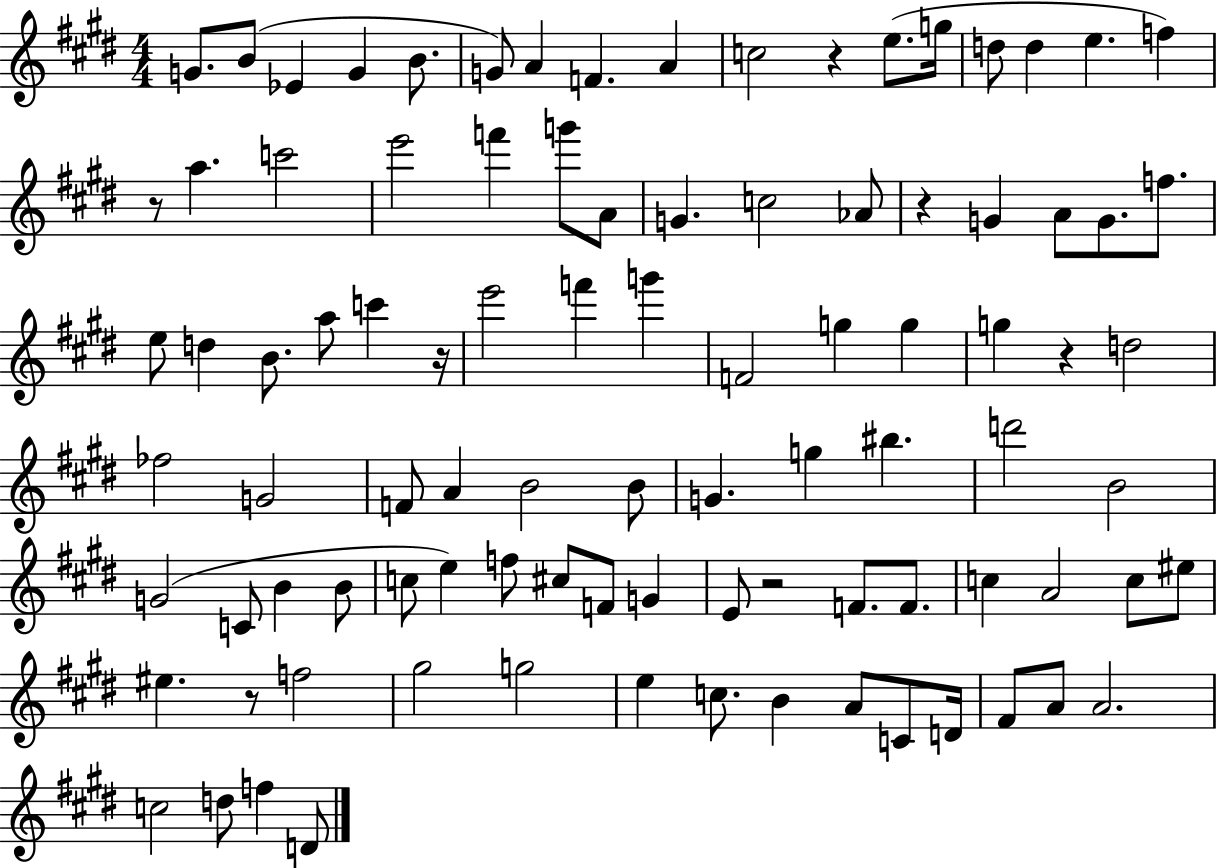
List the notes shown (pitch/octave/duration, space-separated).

G4/e. B4/e Eb4/q G4/q B4/e. G4/e A4/q F4/q. A4/q C5/h R/q E5/e. G5/s D5/e D5/q E5/q. F5/q R/e A5/q. C6/h E6/h F6/q G6/e A4/e G4/q. C5/h Ab4/e R/q G4/q A4/e G4/e. F5/e. E5/e D5/q B4/e. A5/e C6/q R/s E6/h F6/q G6/q F4/h G5/q G5/q G5/q R/q D5/h Fb5/h G4/h F4/e A4/q B4/h B4/e G4/q. G5/q B#5/q. D6/h B4/h G4/h C4/e B4/q B4/e C5/e E5/q F5/e C#5/e F4/e G4/q E4/e R/h F4/e. F4/e. C5/q A4/h C5/e E#5/e E#5/q. R/e F5/h G#5/h G5/h E5/q C5/e. B4/q A4/e C4/e D4/s F#4/e A4/e A4/h. C5/h D5/e F5/q D4/e